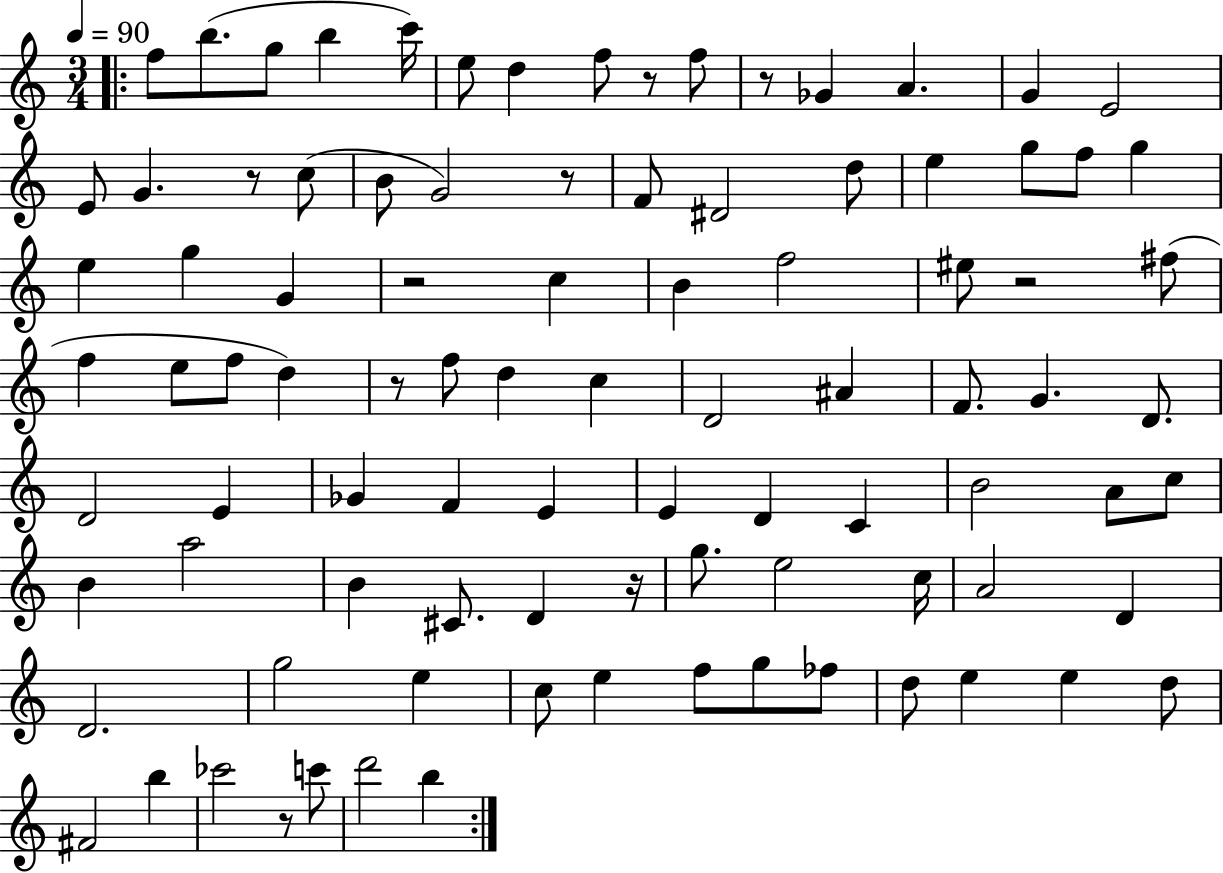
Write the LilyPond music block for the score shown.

{
  \clef treble
  \numericTimeSignature
  \time 3/4
  \key c \major
  \tempo 4 = 90
  \repeat volta 2 { \bar ".|:" f''8 b''8.( g''8 b''4 c'''16) | e''8 d''4 f''8 r8 f''8 | r8 ges'4 a'4. | g'4 e'2 | \break e'8 g'4. r8 c''8( | b'8 g'2) r8 | f'8 dis'2 d''8 | e''4 g''8 f''8 g''4 | \break e''4 g''4 g'4 | r2 c''4 | b'4 f''2 | eis''8 r2 fis''8( | \break f''4 e''8 f''8 d''4) | r8 f''8 d''4 c''4 | d'2 ais'4 | f'8. g'4. d'8. | \break d'2 e'4 | ges'4 f'4 e'4 | e'4 d'4 c'4 | b'2 a'8 c''8 | \break b'4 a''2 | b'4 cis'8. d'4 r16 | g''8. e''2 c''16 | a'2 d'4 | \break d'2. | g''2 e''4 | c''8 e''4 f''8 g''8 fes''8 | d''8 e''4 e''4 d''8 | \break fis'2 b''4 | ces'''2 r8 c'''8 | d'''2 b''4 | }
}